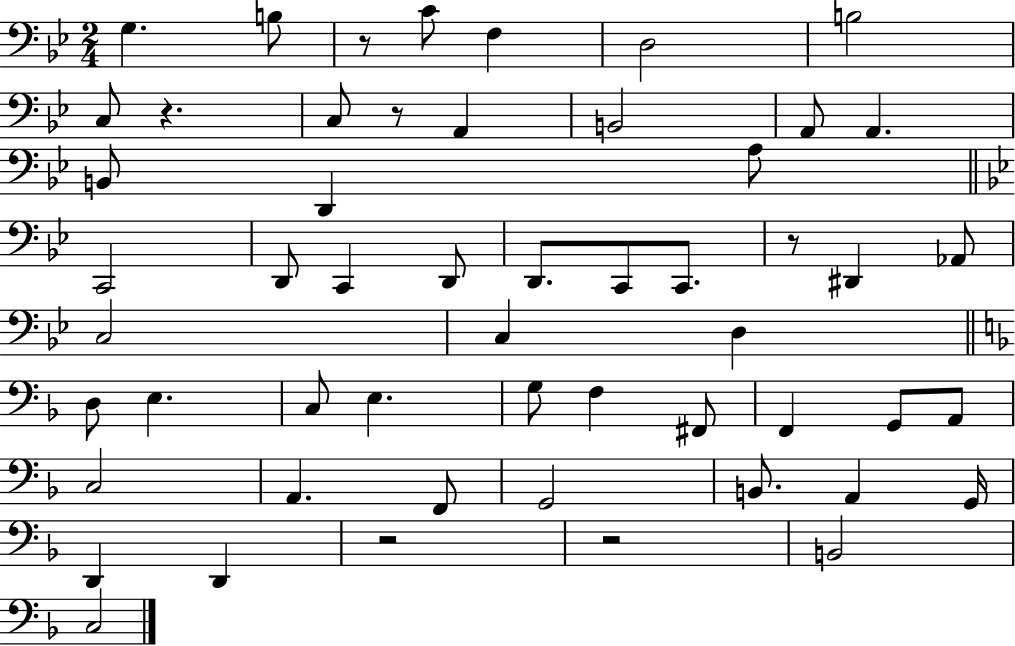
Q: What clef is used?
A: bass